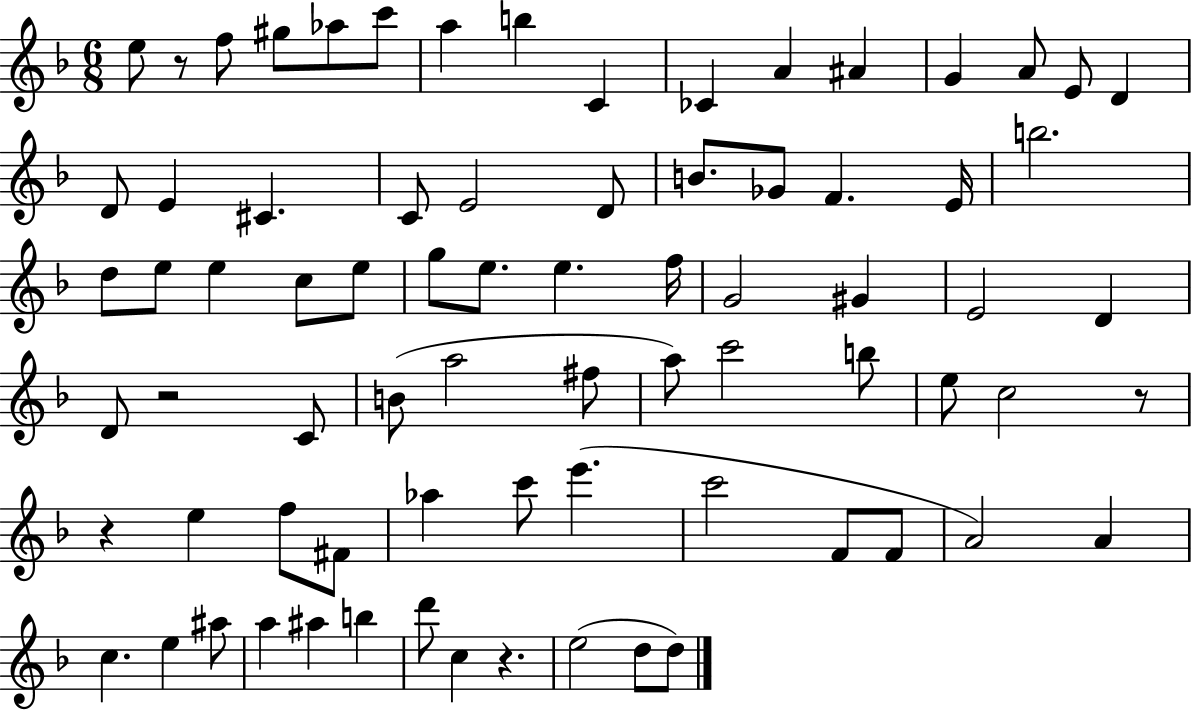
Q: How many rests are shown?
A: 5